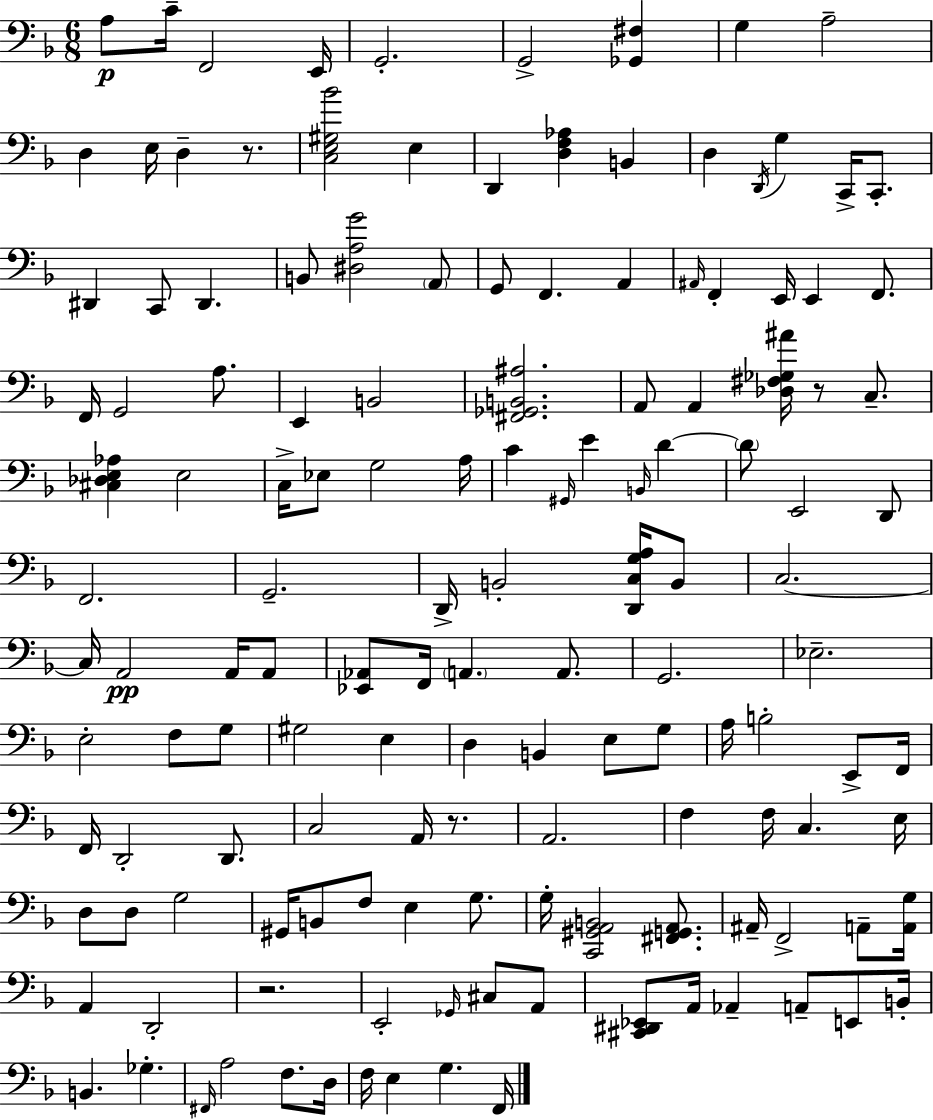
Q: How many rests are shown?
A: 4